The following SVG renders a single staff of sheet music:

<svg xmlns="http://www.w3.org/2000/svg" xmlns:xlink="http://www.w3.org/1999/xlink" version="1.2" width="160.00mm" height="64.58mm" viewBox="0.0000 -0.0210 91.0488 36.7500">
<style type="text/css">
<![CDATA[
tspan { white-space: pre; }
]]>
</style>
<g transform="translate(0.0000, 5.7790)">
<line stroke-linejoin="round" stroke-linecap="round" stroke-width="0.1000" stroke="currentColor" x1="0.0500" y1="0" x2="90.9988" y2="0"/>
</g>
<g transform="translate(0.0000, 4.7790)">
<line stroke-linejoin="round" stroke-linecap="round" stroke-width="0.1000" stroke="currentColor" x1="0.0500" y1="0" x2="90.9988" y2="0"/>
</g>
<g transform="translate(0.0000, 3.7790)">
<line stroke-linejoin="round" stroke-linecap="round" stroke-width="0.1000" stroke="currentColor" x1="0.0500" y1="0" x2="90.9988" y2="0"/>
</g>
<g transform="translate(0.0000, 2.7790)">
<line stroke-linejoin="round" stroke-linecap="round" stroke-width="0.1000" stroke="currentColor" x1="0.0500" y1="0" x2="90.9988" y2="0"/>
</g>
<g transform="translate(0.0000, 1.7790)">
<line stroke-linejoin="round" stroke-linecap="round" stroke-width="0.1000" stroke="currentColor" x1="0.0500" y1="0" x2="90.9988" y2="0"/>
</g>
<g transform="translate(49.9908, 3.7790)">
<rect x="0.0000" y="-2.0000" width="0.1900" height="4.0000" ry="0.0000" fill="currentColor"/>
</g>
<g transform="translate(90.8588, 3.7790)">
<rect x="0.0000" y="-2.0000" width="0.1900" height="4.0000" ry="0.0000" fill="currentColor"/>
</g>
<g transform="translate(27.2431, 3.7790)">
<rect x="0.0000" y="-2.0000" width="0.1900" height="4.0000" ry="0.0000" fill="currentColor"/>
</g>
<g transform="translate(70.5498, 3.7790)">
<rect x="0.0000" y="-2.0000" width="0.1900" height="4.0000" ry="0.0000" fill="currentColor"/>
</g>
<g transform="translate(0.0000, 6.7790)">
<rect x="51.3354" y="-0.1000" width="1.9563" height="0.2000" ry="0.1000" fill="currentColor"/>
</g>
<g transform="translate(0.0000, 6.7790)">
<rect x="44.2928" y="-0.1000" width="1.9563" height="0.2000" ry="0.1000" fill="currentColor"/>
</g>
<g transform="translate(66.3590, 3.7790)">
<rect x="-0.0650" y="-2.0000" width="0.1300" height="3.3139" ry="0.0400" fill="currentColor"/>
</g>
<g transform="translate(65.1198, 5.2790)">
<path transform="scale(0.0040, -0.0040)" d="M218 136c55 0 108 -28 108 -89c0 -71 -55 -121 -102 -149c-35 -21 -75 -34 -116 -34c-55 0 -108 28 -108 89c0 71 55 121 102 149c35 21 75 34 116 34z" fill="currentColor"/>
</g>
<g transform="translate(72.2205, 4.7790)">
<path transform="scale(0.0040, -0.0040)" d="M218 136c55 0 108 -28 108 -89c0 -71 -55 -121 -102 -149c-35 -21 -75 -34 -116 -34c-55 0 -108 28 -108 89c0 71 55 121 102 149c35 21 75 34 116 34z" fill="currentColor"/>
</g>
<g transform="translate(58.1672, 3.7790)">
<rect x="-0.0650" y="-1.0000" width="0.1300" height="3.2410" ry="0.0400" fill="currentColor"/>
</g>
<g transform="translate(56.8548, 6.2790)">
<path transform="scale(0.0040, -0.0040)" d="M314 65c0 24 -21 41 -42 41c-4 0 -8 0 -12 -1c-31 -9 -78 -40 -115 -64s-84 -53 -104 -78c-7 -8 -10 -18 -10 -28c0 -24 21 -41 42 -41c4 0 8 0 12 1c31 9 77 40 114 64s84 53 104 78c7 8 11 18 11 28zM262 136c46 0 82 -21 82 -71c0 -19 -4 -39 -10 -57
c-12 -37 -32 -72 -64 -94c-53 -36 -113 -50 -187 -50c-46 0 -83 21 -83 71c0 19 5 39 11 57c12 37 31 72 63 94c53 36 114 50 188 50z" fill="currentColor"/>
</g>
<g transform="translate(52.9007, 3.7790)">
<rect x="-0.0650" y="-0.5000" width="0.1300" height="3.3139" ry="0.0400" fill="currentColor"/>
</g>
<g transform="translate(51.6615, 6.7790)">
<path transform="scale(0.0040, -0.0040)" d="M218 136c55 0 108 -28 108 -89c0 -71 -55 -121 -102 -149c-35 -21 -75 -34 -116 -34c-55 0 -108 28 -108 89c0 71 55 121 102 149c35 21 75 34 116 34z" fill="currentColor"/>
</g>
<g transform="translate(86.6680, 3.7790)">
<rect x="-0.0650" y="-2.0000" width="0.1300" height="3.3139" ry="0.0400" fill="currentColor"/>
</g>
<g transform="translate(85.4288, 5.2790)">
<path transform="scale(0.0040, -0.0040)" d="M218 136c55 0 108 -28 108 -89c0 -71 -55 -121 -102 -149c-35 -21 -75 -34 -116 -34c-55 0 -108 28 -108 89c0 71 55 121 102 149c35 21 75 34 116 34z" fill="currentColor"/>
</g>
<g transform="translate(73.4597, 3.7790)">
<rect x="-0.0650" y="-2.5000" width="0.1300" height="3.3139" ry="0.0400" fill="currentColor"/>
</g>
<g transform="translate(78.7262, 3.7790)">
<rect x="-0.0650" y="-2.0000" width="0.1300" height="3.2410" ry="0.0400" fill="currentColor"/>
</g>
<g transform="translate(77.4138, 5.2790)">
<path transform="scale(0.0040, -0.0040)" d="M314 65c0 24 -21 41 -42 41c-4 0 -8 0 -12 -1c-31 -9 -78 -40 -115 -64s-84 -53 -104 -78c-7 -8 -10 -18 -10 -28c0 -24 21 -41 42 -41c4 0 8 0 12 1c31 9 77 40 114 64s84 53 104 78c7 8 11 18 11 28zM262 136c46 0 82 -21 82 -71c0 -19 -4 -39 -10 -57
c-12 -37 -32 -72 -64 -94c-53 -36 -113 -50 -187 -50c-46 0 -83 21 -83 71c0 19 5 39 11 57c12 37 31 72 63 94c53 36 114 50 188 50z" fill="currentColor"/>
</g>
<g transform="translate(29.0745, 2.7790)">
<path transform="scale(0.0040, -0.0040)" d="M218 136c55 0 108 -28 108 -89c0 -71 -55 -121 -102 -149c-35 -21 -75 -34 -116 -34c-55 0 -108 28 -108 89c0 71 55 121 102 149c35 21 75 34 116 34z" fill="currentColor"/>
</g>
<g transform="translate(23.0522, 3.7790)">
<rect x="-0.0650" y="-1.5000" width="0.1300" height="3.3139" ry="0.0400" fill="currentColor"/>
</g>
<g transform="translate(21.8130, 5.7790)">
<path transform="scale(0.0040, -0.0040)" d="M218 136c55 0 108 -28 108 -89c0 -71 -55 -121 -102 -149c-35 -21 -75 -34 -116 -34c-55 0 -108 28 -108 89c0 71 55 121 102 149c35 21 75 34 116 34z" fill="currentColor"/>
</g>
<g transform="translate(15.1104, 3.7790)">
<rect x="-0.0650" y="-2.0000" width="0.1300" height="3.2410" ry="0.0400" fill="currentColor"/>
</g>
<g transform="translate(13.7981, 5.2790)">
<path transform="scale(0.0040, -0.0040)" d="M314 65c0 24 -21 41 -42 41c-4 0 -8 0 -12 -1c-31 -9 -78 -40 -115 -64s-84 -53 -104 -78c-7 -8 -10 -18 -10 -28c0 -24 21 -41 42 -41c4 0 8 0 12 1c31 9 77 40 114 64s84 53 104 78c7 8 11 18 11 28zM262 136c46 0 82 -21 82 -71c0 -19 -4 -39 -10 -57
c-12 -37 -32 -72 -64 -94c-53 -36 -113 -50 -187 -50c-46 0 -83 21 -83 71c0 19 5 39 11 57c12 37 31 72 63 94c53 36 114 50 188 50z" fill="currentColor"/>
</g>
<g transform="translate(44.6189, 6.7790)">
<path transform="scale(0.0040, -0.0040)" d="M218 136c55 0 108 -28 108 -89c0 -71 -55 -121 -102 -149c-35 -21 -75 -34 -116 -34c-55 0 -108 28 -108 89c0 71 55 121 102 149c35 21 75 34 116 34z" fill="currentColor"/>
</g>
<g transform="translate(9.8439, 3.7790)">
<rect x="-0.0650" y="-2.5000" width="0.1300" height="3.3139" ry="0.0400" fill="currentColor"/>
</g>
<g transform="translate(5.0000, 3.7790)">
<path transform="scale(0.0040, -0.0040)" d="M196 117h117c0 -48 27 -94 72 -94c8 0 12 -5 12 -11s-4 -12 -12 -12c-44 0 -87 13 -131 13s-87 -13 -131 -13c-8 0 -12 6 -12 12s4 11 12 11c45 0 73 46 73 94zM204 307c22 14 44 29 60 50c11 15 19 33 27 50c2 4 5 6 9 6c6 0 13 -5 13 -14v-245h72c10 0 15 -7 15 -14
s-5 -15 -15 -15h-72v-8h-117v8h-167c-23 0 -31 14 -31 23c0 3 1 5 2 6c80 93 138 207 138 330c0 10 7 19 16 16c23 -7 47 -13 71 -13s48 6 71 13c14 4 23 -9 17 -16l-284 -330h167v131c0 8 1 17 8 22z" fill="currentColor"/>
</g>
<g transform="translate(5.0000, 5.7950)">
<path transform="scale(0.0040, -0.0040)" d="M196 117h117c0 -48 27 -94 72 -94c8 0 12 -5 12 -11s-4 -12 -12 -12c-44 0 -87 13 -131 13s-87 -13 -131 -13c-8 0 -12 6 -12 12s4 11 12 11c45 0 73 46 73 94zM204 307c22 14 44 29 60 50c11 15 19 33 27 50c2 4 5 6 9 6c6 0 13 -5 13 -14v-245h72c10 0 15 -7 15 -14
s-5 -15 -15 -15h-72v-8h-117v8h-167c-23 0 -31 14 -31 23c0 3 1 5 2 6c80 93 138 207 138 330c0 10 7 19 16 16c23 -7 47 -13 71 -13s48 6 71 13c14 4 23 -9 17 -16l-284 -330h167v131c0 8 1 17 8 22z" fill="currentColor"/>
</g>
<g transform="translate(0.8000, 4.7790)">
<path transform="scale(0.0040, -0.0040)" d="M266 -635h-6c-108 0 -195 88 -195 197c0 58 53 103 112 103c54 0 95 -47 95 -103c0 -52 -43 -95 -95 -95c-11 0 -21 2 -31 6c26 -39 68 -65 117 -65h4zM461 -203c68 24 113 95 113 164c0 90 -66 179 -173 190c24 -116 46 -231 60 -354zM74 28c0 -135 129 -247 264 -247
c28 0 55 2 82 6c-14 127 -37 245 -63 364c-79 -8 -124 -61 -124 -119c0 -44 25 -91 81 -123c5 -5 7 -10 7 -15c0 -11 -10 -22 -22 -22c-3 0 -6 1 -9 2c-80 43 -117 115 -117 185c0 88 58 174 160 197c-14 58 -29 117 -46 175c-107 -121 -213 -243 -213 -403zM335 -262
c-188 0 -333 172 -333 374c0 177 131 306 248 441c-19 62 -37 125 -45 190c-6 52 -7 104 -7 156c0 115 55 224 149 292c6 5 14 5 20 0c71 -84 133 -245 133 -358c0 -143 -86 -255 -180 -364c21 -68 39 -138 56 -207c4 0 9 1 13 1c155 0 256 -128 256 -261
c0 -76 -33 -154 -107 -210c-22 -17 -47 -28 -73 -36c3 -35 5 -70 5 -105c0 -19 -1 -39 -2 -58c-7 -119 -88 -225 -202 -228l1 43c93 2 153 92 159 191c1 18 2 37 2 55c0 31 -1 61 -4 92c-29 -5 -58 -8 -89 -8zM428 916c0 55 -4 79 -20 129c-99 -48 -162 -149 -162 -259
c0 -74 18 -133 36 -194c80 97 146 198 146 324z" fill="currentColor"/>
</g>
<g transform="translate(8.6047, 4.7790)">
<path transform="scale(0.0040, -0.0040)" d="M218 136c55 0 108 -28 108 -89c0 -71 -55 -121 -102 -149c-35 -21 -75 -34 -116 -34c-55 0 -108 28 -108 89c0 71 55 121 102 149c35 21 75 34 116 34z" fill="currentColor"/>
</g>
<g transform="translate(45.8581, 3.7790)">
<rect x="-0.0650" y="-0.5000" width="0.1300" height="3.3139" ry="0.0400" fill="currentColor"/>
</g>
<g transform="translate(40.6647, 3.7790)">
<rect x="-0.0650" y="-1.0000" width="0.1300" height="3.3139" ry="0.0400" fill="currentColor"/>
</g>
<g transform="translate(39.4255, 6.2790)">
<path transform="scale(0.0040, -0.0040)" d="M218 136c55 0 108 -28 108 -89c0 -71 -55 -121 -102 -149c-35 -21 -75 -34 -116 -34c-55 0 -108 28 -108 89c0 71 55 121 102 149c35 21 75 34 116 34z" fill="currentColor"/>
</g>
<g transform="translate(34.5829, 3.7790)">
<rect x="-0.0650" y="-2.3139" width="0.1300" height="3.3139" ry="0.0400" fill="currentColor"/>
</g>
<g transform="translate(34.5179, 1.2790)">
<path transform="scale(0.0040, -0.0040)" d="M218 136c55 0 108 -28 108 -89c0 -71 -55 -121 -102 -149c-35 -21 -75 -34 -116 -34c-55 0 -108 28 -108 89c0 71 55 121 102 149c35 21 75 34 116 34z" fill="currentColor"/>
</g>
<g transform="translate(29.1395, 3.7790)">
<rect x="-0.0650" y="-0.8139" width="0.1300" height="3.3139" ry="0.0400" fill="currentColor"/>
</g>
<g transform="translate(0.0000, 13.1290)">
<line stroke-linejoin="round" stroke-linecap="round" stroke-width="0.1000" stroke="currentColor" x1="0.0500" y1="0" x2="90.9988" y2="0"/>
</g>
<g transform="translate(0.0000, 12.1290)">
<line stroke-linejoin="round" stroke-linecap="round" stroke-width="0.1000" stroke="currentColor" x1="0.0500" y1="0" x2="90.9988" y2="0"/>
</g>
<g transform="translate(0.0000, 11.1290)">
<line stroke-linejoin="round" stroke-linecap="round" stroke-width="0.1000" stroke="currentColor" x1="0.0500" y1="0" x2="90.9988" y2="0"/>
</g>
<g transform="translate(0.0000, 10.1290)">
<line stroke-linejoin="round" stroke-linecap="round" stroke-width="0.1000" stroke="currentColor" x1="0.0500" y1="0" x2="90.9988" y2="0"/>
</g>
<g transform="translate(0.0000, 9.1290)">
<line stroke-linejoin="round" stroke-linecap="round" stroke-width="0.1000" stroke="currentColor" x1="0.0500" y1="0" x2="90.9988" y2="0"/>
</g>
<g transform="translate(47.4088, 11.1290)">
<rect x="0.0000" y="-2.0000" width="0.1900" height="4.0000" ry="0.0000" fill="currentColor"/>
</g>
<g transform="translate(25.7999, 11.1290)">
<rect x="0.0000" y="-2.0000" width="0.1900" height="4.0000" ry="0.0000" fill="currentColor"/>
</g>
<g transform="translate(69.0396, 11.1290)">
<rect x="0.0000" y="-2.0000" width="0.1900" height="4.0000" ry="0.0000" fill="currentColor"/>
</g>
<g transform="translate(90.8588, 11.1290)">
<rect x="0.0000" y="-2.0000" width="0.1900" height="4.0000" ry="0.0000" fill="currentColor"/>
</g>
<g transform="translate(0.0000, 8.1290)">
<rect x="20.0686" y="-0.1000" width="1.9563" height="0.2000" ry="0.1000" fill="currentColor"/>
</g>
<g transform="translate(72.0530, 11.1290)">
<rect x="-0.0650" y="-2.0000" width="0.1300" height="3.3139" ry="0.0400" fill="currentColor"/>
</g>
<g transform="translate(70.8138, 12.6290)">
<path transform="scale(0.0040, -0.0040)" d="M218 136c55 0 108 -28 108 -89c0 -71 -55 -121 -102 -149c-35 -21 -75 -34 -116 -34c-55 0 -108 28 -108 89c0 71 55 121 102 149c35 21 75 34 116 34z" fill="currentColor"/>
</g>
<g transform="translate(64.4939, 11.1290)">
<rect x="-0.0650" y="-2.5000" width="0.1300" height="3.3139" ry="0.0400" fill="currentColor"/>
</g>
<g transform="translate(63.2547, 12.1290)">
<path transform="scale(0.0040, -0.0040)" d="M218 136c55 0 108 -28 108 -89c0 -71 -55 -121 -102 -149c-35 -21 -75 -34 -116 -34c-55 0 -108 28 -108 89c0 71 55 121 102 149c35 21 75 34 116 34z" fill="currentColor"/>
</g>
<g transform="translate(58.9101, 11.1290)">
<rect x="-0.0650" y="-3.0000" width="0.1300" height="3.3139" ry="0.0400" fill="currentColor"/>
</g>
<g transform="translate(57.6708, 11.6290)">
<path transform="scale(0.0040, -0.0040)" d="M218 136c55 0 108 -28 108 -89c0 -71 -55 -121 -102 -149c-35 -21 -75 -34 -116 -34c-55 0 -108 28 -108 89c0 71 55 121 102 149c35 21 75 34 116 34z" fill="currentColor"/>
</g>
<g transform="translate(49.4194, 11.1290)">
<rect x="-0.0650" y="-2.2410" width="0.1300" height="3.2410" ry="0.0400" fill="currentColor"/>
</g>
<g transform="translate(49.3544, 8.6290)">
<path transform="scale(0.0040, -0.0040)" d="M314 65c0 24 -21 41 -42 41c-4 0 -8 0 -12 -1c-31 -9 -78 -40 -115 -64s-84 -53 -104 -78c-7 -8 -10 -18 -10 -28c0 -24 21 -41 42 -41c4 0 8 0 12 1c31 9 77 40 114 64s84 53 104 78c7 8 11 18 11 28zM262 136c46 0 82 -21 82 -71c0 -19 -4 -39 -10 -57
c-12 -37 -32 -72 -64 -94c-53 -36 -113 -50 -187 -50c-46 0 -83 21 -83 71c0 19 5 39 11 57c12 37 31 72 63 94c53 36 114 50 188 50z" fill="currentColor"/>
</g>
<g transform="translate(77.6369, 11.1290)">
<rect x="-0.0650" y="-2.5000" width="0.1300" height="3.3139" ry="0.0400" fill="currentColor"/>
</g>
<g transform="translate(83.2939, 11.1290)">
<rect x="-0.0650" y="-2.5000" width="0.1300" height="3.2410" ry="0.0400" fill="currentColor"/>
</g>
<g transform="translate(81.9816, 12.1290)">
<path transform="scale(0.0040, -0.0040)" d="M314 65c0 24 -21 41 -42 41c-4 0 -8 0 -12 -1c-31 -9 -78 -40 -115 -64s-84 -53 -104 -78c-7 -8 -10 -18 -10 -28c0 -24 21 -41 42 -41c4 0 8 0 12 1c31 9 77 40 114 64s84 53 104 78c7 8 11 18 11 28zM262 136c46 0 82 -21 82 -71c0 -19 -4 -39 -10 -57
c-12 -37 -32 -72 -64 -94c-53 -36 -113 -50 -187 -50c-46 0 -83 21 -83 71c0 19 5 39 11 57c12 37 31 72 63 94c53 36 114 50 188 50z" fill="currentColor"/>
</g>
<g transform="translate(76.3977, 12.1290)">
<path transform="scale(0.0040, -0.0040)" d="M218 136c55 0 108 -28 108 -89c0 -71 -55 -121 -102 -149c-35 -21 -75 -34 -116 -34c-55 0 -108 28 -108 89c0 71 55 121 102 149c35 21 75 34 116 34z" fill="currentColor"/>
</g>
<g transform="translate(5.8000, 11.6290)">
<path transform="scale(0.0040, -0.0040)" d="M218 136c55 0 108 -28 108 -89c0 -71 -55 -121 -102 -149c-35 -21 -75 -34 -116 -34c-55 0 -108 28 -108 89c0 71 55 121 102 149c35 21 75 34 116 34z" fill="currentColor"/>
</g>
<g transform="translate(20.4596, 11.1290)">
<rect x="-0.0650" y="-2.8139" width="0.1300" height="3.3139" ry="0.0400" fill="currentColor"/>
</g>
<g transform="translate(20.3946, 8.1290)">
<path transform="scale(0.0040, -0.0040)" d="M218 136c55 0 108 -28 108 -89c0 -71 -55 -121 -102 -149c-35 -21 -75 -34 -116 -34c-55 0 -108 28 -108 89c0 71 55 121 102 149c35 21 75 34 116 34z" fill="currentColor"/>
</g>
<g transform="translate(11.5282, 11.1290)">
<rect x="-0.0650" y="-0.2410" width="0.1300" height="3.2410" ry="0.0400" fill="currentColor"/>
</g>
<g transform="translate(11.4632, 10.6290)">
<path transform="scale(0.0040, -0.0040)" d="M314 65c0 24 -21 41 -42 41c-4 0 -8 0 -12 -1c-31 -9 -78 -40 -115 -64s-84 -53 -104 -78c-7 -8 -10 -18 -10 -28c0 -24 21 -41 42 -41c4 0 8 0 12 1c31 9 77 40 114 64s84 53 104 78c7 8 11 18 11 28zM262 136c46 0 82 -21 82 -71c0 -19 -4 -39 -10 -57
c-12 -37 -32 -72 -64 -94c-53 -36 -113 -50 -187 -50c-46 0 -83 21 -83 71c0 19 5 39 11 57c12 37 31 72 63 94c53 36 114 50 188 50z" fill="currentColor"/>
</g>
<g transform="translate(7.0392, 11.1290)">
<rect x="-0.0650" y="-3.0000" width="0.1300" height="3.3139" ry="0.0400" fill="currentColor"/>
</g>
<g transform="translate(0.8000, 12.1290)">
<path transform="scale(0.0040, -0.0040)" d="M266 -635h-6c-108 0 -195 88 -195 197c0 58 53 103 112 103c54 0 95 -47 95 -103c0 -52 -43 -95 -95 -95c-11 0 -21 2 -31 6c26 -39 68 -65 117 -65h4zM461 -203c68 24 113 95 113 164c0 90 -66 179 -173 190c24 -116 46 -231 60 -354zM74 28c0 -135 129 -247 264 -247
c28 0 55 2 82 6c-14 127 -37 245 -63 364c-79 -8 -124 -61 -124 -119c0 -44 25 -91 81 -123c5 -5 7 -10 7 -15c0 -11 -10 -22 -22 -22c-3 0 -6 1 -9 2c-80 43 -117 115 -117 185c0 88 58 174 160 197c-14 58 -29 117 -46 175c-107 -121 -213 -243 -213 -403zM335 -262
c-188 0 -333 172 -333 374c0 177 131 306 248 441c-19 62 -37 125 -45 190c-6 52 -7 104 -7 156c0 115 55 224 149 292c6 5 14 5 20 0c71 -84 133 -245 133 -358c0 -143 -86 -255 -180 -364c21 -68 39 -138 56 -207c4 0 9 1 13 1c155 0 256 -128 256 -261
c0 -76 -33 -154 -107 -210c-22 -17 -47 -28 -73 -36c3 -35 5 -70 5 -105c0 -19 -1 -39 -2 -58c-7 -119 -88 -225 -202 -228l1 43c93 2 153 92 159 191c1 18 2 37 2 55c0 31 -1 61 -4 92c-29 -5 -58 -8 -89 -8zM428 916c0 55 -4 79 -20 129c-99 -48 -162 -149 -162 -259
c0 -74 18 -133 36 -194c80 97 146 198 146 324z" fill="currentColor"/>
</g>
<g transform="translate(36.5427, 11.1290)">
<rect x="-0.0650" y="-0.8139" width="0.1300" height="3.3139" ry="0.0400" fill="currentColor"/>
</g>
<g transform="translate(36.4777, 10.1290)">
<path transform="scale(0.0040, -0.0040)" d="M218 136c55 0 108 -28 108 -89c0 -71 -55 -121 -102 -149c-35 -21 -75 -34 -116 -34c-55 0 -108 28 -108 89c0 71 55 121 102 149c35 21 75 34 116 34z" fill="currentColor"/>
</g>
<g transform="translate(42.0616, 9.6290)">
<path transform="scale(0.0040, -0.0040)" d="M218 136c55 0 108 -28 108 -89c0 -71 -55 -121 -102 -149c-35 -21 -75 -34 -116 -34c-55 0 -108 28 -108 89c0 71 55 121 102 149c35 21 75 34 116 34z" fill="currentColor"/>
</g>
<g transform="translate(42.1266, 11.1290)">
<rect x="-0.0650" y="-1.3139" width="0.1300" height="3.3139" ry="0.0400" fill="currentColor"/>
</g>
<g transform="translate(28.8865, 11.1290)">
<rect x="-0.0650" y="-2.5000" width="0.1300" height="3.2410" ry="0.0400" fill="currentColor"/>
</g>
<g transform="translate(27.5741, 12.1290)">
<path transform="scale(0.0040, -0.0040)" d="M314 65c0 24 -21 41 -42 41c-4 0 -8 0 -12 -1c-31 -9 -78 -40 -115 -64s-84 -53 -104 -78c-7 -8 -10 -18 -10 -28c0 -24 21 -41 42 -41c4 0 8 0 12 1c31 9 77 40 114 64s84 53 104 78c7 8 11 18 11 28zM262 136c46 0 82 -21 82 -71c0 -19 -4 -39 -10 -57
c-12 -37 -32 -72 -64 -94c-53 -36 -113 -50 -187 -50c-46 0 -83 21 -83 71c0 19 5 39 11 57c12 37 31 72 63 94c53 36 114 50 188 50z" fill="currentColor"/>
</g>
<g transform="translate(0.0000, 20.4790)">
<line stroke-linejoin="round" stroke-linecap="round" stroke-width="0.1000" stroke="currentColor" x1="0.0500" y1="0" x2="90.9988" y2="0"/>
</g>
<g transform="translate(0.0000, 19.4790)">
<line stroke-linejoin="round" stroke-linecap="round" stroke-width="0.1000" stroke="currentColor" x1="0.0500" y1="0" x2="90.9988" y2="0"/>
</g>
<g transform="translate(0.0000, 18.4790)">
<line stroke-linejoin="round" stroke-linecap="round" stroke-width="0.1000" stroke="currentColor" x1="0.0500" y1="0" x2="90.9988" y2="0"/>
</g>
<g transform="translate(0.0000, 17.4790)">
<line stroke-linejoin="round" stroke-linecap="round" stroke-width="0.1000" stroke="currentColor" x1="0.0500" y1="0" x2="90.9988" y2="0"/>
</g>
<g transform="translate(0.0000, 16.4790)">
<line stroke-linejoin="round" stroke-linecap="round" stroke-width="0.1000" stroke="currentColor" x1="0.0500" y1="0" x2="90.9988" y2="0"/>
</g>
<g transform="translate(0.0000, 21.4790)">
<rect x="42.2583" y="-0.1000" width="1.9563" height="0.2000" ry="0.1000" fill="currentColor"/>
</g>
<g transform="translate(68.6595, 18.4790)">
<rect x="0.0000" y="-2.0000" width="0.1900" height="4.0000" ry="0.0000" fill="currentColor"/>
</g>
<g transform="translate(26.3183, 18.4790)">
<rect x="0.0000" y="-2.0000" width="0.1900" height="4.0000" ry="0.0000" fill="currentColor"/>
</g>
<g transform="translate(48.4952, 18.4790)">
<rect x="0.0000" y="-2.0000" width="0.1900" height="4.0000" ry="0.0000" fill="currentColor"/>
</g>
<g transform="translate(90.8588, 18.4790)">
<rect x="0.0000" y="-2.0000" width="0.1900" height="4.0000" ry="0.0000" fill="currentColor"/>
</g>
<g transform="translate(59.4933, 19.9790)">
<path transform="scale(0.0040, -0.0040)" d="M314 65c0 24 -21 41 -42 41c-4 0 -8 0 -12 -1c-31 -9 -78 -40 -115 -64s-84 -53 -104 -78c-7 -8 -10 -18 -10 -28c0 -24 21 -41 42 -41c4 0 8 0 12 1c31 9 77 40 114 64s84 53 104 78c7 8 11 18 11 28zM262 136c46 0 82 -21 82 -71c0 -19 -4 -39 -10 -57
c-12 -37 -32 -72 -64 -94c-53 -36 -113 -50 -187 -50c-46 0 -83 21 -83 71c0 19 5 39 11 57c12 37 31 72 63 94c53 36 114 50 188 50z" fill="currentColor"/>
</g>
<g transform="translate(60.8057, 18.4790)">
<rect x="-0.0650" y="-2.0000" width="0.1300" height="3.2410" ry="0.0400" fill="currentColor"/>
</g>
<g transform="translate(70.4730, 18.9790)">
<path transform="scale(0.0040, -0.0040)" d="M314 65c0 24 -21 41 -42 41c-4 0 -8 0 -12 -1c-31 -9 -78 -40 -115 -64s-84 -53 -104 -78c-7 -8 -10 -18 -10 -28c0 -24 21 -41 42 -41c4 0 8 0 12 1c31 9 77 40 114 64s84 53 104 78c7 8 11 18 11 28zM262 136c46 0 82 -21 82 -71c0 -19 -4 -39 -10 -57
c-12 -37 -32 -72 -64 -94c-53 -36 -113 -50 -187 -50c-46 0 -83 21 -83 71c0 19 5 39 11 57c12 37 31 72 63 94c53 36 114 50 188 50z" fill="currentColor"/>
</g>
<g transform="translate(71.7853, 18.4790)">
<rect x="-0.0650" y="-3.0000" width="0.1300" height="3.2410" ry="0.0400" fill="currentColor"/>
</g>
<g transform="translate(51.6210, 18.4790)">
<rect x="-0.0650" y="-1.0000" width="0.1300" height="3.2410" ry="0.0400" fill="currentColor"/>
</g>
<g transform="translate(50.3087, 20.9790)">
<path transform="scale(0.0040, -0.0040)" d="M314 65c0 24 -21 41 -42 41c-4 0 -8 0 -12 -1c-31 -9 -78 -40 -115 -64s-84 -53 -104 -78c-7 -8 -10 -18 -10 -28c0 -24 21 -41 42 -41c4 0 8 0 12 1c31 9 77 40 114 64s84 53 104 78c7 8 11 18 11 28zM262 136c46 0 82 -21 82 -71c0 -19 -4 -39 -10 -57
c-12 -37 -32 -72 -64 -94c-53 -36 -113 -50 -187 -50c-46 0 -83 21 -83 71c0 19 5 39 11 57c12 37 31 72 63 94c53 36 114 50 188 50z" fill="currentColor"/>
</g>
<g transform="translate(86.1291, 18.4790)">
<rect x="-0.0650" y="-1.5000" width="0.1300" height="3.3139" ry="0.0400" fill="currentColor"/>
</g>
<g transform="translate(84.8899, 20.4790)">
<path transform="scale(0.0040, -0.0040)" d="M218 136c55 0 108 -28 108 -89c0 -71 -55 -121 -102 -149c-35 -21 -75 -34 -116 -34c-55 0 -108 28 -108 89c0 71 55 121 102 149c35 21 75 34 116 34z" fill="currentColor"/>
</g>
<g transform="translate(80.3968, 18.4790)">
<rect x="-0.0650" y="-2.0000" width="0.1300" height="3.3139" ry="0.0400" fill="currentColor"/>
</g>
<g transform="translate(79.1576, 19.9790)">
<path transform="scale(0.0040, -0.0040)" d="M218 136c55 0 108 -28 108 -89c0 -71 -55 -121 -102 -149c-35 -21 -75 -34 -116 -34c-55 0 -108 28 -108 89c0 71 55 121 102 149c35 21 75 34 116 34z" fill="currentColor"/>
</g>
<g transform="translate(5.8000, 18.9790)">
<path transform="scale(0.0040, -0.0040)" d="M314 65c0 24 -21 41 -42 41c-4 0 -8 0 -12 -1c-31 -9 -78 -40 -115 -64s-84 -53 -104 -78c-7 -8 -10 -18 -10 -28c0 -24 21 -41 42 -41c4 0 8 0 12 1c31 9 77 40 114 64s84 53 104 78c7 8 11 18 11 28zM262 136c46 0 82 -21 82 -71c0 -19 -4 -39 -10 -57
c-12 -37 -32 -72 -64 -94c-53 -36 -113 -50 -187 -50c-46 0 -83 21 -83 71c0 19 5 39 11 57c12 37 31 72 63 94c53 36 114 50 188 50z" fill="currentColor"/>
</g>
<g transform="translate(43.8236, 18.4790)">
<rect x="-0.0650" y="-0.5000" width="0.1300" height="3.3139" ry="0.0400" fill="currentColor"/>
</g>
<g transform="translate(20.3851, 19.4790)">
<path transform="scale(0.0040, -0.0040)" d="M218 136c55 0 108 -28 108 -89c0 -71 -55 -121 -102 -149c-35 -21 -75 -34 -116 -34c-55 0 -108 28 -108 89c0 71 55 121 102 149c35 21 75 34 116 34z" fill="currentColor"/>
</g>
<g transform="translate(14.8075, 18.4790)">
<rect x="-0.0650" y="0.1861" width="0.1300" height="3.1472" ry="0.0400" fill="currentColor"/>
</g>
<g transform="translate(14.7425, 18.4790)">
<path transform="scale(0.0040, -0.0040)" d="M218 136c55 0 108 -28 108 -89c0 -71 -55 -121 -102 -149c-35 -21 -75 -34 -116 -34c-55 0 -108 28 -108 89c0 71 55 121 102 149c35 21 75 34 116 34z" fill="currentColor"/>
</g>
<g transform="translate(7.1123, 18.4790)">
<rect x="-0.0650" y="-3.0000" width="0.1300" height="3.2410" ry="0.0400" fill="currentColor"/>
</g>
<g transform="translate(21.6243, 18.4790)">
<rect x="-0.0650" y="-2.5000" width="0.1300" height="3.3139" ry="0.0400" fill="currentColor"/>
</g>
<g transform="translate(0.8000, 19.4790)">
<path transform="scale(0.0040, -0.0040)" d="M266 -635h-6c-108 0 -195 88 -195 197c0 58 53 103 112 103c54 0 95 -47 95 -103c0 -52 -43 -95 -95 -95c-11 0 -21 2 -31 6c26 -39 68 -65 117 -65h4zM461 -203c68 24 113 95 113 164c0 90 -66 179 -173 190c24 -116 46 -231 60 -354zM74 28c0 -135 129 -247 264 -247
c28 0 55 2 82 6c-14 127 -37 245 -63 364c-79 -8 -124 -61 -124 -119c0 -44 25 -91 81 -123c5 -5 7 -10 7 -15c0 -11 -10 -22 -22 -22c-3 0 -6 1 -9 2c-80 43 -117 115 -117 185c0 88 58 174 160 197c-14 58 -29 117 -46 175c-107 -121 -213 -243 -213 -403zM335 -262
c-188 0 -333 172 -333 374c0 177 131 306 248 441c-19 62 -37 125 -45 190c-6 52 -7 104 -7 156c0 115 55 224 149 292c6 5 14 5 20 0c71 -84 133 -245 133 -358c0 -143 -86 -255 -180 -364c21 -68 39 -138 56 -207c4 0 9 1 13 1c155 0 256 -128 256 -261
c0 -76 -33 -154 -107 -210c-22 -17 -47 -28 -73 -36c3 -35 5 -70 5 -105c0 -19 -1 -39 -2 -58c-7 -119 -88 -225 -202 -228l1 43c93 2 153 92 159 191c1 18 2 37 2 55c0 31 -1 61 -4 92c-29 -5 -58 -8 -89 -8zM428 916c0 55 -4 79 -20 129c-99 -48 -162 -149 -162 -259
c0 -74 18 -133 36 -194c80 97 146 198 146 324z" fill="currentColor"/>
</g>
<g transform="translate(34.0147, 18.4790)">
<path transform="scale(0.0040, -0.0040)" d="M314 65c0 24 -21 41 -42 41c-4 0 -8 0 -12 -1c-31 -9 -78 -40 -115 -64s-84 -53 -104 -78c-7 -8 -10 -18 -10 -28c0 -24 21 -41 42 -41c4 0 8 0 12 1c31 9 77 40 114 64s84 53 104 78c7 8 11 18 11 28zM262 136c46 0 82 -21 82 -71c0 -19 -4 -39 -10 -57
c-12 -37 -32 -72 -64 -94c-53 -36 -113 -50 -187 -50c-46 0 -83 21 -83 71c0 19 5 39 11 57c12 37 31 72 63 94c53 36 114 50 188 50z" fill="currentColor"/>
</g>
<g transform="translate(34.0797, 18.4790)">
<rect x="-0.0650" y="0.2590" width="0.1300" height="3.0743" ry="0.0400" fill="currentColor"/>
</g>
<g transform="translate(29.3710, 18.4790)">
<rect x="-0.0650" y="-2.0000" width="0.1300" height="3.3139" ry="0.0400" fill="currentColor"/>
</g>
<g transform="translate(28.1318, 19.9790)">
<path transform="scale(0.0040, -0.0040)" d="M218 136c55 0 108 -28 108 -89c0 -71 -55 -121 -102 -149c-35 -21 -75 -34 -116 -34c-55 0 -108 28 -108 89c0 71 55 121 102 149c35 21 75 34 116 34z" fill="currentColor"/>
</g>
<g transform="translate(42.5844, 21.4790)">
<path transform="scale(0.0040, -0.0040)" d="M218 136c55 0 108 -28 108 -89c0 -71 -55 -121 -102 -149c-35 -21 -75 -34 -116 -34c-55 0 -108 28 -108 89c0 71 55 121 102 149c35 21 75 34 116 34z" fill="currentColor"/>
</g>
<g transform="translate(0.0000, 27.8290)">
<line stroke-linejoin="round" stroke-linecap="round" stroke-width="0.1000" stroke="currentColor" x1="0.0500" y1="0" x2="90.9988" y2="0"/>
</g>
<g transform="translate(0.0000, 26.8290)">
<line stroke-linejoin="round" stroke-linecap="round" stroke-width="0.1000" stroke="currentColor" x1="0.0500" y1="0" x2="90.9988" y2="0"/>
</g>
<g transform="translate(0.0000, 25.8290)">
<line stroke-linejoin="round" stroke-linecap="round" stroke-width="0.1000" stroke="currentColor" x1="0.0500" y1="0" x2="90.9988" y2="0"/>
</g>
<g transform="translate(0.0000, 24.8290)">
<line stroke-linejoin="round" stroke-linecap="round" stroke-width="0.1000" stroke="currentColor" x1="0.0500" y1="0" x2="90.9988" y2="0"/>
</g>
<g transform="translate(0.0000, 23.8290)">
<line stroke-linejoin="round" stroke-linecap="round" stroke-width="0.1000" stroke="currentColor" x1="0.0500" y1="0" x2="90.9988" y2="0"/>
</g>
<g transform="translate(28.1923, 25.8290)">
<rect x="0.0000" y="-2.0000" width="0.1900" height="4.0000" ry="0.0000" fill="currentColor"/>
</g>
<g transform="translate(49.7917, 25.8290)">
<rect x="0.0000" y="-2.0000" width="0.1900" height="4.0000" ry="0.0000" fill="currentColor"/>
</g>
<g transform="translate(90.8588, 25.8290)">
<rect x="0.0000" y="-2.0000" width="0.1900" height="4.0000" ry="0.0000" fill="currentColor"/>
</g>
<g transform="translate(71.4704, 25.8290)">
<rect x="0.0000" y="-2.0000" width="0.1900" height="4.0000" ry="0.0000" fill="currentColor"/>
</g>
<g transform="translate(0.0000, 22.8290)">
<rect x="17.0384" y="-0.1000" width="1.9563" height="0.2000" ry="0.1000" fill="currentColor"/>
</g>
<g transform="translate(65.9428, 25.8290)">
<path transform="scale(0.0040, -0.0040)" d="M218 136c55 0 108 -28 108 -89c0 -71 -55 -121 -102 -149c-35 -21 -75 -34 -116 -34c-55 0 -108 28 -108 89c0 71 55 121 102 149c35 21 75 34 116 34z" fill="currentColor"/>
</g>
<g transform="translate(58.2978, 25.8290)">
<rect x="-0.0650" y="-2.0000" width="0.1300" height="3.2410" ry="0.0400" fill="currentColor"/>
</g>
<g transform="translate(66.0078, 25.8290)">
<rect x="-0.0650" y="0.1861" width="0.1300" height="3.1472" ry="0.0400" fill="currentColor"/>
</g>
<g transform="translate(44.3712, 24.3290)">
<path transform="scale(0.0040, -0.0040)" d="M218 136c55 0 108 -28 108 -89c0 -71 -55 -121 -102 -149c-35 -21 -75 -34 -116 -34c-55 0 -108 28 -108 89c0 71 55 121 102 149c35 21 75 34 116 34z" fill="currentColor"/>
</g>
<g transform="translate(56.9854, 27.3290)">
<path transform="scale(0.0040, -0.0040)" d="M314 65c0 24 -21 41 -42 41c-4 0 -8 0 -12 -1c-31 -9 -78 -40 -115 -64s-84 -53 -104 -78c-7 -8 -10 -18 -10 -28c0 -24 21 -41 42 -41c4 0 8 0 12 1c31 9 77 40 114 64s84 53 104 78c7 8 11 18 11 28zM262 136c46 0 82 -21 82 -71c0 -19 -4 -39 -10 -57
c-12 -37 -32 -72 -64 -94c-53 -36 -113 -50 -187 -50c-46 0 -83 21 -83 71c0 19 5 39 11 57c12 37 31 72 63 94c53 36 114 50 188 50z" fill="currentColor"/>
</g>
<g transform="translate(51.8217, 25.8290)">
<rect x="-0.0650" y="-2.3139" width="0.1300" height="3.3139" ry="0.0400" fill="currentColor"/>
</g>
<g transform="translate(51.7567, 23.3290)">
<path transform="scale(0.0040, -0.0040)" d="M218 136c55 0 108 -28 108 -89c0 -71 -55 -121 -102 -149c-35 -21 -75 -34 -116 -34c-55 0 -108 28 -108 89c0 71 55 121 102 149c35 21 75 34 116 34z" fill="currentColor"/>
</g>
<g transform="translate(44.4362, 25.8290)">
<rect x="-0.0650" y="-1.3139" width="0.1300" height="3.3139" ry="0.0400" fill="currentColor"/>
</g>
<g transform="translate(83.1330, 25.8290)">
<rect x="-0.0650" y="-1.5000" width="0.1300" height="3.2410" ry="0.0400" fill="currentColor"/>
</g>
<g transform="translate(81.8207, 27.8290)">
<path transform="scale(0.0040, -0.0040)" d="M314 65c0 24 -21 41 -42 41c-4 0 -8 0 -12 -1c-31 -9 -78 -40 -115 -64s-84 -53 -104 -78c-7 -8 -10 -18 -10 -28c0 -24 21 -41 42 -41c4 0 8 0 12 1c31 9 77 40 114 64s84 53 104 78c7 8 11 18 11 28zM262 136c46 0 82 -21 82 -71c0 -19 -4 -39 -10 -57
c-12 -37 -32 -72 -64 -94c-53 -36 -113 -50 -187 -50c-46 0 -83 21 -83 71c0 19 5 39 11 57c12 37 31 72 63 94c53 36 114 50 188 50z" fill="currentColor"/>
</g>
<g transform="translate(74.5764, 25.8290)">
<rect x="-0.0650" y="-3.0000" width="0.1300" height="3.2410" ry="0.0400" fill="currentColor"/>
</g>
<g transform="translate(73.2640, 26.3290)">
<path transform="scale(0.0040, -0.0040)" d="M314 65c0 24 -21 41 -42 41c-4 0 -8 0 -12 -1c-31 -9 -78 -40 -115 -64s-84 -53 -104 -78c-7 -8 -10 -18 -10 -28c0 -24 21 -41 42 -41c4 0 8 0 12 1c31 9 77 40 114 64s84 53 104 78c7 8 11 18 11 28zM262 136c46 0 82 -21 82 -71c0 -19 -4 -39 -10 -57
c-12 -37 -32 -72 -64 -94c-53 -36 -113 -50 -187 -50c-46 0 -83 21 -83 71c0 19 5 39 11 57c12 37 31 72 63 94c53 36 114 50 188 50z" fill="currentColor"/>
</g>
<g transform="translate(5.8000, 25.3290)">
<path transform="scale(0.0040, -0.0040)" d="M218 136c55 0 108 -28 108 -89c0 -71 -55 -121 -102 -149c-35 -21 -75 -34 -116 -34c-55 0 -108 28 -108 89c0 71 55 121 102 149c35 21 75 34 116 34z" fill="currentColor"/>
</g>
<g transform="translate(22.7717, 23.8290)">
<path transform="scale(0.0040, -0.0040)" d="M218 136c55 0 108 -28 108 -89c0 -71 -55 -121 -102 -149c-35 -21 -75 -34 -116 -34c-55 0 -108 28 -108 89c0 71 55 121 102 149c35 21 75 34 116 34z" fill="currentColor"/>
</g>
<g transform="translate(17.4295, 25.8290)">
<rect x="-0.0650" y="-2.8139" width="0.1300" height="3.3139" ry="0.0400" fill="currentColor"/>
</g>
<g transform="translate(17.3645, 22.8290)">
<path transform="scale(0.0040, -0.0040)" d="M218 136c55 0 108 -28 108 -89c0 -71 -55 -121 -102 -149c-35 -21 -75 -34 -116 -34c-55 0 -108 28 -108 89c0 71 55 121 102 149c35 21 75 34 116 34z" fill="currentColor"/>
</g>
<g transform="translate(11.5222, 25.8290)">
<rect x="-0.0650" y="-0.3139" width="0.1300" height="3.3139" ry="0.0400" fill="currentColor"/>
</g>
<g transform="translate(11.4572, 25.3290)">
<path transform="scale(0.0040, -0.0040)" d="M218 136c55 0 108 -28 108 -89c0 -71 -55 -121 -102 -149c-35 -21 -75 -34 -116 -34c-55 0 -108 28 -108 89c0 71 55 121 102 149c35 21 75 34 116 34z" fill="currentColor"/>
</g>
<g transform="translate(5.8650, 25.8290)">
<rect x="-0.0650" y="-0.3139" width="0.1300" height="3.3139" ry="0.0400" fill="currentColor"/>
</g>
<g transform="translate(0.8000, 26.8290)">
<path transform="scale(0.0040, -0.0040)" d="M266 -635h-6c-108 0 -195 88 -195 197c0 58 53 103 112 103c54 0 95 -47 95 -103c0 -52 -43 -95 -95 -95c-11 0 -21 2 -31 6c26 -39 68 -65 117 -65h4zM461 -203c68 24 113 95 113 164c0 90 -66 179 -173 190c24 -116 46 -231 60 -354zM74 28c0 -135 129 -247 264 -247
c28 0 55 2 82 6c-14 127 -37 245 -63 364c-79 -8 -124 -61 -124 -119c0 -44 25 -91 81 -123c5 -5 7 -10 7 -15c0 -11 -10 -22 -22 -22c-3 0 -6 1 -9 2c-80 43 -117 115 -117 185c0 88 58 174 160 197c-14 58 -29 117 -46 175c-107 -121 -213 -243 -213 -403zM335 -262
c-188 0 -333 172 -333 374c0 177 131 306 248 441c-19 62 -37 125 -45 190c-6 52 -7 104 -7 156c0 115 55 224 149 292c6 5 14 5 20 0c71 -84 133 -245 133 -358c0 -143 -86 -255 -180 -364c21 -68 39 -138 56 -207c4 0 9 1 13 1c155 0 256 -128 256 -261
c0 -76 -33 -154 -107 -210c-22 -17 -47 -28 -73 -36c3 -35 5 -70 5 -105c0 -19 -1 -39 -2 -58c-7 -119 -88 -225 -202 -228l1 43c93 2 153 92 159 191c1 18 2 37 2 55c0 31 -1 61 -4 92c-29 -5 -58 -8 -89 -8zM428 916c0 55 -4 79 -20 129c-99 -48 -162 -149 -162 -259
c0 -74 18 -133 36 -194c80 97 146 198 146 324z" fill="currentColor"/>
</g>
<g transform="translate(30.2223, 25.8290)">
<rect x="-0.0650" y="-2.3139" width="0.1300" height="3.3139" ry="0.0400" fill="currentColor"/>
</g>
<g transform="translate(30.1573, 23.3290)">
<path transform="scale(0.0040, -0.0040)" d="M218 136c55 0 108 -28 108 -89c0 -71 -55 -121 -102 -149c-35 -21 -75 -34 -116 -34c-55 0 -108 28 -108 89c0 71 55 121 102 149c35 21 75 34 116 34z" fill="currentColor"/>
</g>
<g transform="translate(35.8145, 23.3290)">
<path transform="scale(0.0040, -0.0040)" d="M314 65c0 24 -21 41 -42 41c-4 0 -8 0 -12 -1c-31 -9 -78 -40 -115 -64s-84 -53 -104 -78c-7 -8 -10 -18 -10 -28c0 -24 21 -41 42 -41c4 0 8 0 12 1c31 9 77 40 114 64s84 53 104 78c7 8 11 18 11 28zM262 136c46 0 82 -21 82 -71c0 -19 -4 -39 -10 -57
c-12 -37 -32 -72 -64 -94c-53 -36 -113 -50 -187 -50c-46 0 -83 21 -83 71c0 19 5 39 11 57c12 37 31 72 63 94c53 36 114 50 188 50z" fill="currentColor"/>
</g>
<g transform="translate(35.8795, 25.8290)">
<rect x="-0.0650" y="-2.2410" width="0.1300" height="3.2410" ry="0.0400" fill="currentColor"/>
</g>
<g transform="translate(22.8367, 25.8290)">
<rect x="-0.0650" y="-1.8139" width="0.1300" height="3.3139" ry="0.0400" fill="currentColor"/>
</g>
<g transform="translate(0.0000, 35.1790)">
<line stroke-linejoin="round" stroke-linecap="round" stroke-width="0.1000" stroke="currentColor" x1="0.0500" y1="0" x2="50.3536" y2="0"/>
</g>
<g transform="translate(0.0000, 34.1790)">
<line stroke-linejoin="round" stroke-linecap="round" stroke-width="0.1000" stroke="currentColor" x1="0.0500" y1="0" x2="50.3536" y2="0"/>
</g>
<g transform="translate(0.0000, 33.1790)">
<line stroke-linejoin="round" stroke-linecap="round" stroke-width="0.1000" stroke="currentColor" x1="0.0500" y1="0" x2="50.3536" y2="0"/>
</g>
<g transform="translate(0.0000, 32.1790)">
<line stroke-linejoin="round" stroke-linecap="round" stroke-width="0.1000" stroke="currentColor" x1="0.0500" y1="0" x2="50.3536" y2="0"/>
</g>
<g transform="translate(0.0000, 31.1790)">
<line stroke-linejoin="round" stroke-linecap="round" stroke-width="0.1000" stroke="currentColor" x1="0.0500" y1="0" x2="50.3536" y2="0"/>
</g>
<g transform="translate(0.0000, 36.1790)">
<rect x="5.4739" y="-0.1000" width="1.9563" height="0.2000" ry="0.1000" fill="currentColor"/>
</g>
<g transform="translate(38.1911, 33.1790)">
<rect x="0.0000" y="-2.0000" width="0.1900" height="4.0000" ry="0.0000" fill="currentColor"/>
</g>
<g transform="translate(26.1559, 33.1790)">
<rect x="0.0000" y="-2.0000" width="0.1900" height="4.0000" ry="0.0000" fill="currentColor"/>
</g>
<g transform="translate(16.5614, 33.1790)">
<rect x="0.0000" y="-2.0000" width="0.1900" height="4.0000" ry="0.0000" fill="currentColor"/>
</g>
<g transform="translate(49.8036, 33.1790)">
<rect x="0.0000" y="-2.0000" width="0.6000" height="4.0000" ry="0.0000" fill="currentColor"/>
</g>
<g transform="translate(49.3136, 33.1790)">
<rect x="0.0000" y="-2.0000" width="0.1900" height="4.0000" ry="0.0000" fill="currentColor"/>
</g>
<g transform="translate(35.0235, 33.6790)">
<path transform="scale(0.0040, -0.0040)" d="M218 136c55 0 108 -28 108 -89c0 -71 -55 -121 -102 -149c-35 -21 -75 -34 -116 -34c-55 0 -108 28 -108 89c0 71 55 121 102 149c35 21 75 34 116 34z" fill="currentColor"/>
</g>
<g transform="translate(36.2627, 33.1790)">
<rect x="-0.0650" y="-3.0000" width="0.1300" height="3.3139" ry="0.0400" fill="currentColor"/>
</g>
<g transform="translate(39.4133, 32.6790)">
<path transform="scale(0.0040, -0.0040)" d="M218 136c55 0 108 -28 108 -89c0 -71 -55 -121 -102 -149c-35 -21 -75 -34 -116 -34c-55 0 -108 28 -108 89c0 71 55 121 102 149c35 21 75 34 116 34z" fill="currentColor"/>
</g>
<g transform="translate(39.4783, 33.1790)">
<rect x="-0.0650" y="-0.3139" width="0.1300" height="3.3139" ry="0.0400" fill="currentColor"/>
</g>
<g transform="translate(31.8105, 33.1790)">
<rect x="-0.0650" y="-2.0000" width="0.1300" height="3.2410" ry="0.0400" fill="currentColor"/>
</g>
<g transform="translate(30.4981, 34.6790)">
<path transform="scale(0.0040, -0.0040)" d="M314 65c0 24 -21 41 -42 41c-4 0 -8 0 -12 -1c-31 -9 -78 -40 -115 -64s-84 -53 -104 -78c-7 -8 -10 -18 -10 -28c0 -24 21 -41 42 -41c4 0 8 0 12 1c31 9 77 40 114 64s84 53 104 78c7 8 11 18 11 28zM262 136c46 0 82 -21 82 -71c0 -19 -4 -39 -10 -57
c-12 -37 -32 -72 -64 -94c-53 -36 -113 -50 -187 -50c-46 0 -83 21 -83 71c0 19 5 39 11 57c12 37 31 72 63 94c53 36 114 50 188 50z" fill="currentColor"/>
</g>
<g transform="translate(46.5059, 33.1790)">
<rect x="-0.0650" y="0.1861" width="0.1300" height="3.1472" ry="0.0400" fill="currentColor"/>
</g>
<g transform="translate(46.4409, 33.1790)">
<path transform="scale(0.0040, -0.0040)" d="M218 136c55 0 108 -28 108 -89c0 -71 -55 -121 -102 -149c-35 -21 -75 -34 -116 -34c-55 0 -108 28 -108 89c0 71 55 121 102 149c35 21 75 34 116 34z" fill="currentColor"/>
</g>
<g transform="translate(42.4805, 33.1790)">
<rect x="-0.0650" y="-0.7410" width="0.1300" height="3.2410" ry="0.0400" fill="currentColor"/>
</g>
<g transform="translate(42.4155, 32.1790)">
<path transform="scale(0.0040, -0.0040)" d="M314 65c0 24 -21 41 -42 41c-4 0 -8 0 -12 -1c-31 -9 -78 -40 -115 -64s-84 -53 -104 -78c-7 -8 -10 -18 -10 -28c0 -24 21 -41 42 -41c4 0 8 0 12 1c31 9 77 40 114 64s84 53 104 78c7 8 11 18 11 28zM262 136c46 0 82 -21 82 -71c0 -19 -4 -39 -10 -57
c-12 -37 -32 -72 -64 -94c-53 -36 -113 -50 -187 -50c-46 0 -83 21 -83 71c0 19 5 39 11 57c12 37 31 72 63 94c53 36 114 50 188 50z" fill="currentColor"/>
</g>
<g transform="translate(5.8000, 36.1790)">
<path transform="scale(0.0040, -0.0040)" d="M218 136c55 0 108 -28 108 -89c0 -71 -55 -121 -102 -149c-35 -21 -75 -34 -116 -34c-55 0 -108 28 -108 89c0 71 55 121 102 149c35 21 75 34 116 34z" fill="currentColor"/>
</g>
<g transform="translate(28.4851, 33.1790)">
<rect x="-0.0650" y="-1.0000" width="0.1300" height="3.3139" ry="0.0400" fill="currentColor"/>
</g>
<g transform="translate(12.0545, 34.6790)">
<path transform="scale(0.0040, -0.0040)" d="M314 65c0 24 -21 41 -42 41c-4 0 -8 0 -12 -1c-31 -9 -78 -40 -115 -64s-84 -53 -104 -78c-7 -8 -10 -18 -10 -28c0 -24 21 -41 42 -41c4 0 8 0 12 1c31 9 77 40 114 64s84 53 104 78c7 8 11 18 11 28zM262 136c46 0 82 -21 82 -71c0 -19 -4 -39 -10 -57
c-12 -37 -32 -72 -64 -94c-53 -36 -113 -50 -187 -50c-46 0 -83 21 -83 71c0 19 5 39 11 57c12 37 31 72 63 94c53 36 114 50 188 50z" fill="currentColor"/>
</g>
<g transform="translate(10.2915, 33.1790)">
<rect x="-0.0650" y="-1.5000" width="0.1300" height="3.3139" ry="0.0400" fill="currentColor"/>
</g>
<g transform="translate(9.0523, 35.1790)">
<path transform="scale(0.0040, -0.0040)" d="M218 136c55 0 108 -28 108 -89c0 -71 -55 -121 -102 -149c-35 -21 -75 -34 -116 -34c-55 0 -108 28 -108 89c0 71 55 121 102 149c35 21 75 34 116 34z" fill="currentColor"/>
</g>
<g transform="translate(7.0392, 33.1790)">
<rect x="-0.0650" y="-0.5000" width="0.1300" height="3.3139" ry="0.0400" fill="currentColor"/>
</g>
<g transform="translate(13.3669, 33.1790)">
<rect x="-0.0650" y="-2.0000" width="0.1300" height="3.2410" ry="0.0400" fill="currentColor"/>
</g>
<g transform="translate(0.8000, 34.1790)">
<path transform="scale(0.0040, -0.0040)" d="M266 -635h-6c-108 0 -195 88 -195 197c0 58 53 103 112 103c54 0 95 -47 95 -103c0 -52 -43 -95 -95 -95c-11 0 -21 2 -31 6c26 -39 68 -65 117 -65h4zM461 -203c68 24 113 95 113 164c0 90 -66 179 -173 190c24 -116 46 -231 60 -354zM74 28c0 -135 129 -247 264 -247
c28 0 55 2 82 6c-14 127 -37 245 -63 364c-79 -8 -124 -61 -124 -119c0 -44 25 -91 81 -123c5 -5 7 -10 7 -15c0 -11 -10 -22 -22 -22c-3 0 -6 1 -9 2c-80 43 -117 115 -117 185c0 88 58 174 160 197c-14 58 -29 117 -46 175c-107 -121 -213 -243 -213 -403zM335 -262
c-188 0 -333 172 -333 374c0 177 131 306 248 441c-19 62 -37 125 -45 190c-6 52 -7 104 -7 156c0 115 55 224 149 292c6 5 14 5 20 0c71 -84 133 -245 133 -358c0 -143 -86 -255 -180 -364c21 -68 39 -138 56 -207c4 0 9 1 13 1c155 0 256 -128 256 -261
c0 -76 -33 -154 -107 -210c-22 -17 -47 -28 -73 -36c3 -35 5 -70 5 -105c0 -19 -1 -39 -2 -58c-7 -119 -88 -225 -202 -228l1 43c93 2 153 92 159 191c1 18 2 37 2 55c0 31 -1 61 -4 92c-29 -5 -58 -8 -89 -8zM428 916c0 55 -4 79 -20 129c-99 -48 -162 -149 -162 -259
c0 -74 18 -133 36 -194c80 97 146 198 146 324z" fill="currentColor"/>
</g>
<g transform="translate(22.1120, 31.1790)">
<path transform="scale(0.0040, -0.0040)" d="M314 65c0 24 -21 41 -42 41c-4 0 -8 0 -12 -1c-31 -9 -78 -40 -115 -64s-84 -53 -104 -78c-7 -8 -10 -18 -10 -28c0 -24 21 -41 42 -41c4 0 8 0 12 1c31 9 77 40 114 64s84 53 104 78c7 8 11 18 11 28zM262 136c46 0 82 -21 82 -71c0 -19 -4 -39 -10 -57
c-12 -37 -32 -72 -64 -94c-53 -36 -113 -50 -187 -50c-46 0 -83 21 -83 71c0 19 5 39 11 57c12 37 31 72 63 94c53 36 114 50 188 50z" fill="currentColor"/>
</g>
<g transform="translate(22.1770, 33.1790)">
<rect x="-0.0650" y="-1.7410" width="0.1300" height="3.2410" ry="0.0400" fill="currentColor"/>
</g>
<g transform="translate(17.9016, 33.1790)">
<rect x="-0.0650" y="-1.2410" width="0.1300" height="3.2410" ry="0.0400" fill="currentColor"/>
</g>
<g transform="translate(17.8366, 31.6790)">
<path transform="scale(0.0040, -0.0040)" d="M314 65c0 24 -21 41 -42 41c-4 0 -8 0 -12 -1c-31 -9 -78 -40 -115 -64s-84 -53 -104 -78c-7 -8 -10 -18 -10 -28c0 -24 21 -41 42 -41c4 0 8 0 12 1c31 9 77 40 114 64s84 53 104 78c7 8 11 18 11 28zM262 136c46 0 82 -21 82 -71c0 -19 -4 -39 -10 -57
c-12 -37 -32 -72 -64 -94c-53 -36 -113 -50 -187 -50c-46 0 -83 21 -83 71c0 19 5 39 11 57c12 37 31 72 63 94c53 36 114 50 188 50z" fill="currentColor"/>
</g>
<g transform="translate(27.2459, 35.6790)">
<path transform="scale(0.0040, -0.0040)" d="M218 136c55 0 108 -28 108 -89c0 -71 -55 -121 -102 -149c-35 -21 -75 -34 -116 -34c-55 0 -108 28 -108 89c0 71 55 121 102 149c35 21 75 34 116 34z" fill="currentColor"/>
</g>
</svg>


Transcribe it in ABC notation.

X:1
T:
M:4/4
L:1/8
K:C
G2 F4 E2 | d2 g2 D2 C2 | C2 D4 F2 | G2 F4 F2 |
A2 c4 a2 | G4 d2 e2 | g4 A2 G2 | F2 G2 G4 |
A4 B2 G2 | F2 B4 C2 | D4 F4 | A4 F2 E2 |
c2 c2 a2 f2 | g2 g4 e2 | g2 F4 B2 | A4 E4 |
C2 E2 F4 | e4 f4 | D2 F4 A2 | c2 d4 B2 |]